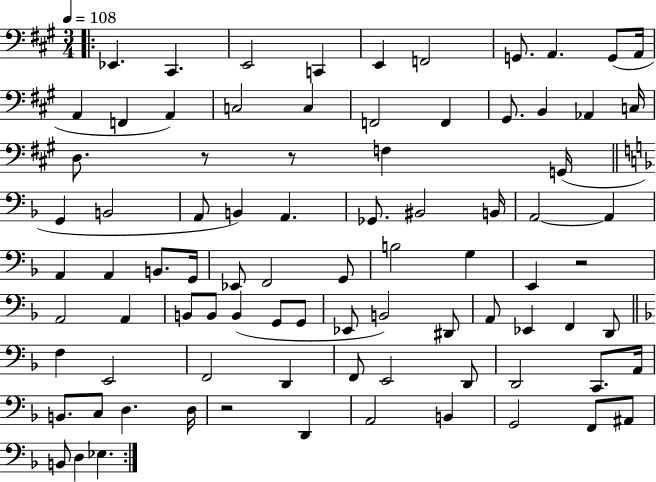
Eb2/q. C#2/q. E2/h C2/q E2/q F2/h G2/e. A2/q. G2/e A2/s A2/q F2/q A2/q C3/h C3/q F2/h F2/q G#2/e. B2/q Ab2/q C3/s D3/e. R/e R/e F3/q G2/s G2/q B2/h A2/e B2/q A2/q. Gb2/e. B#2/h B2/s A2/h A2/q A2/q A2/q B2/e. G2/s Eb2/e F2/h G2/e B3/h G3/q E2/q R/h A2/h A2/q B2/e B2/e B2/q G2/e G2/e Eb2/e B2/h D#2/e A2/e Eb2/q F2/q D2/e F3/q E2/h F2/h D2/q F2/e E2/h D2/e D2/h C2/e. A2/s B2/e. C3/e D3/q. D3/s R/h D2/q A2/h B2/q G2/h F2/e A#2/e B2/e D3/q Eb3/q.